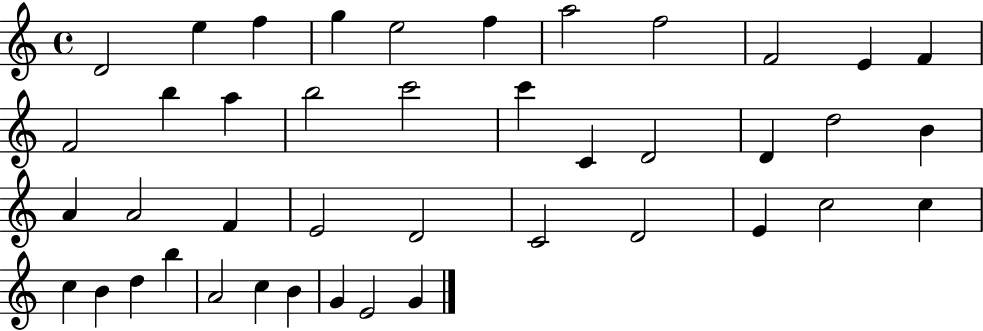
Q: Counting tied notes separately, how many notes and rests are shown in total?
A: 42